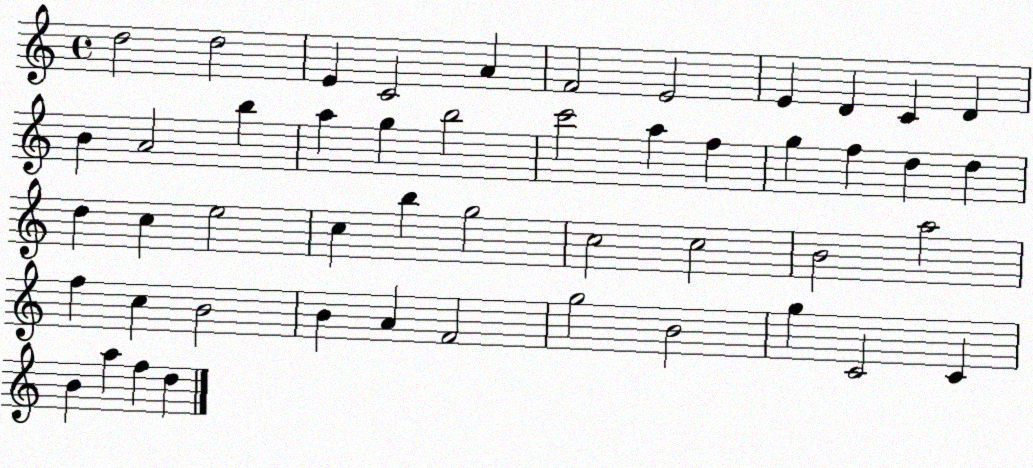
X:1
T:
M:C
L:1/8
K:C
d4 d4 | E2 C4 A2 | F4 E4 | E2 D2 C2 D2 |
B2 A4 b2 | a2 g2 b4 | c'4 a2 f2 | g2 f2 d2 d2 |
d2 c2 e4 | c2 b2 g4 | c4 c4 | B4 a4 |
f2 c2 B4 | B2 A2 F4 | g4 B4 | g2 C4 C2 |
B2 a2 f2 d2 |]